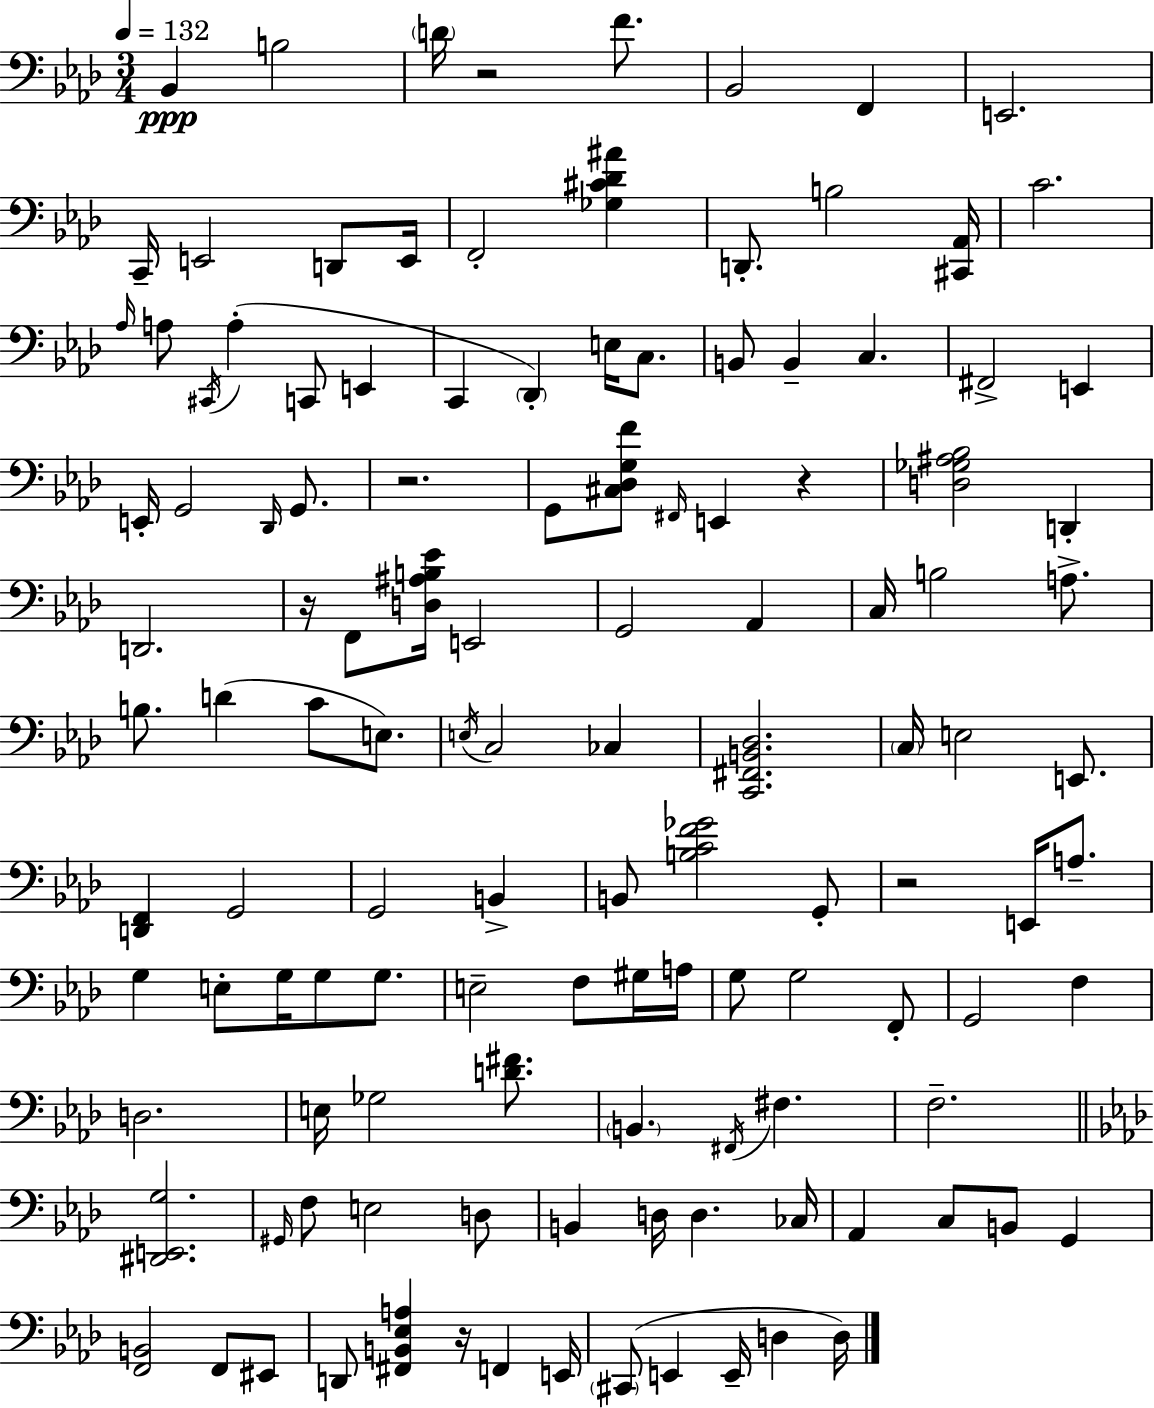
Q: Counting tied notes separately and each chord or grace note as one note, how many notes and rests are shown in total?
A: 124